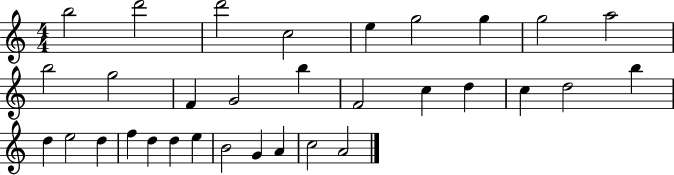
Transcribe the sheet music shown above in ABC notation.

X:1
T:
M:4/4
L:1/8
K:C
b4 d'4 | d'4 c4 | e2 g4 g2 | g4 a4 |
b4 g4 | F2 G4 b2 | F4 c2 d2 | c2 d4 b2 |
d2 e4 d2 | f2 d2 d2 e2 | B4 G2 A2 | c4 A4 |]